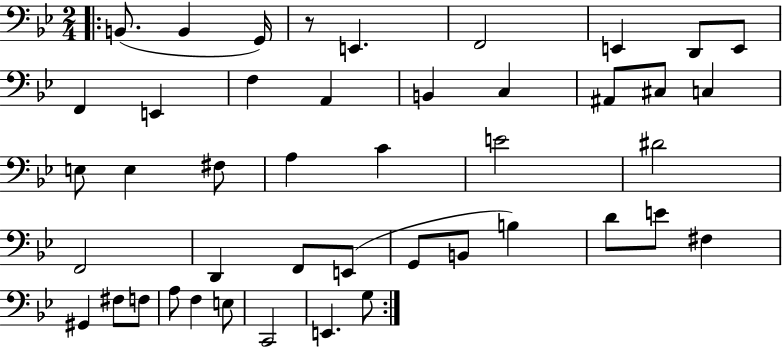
X:1
T:
M:2/4
L:1/8
K:Bb clef=bass
|: (=B,,3/2 =B,,2 G,,/2) | z =E,,3 | F,,4 | =E,,2 D,, =E,, |
F,,2 =E,,2 | F,2 A,,2 | =B,,2 C,2 | ^A,, ^C, =C,2 |
=E, =E,2 ^F, | A,2 C2 | =E4 | ^D4 |
F,,4 | D,,2 F,, (=E,, | G,, =B,, =B,2) | D =E ^F,2 |
^G,,2 ^F, =F, | A, F,2 =E, | C,,4 | =E,,3 G, :|